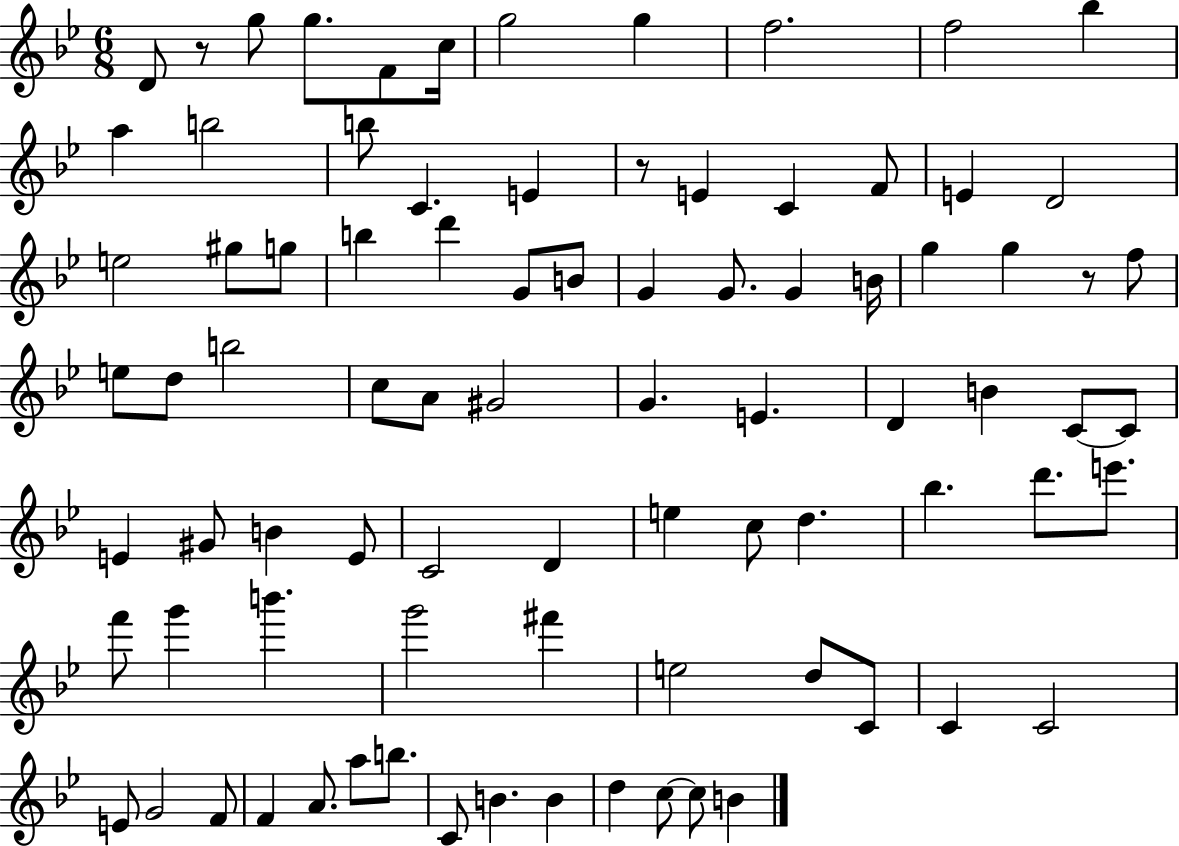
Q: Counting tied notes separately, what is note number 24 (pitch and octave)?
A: B5